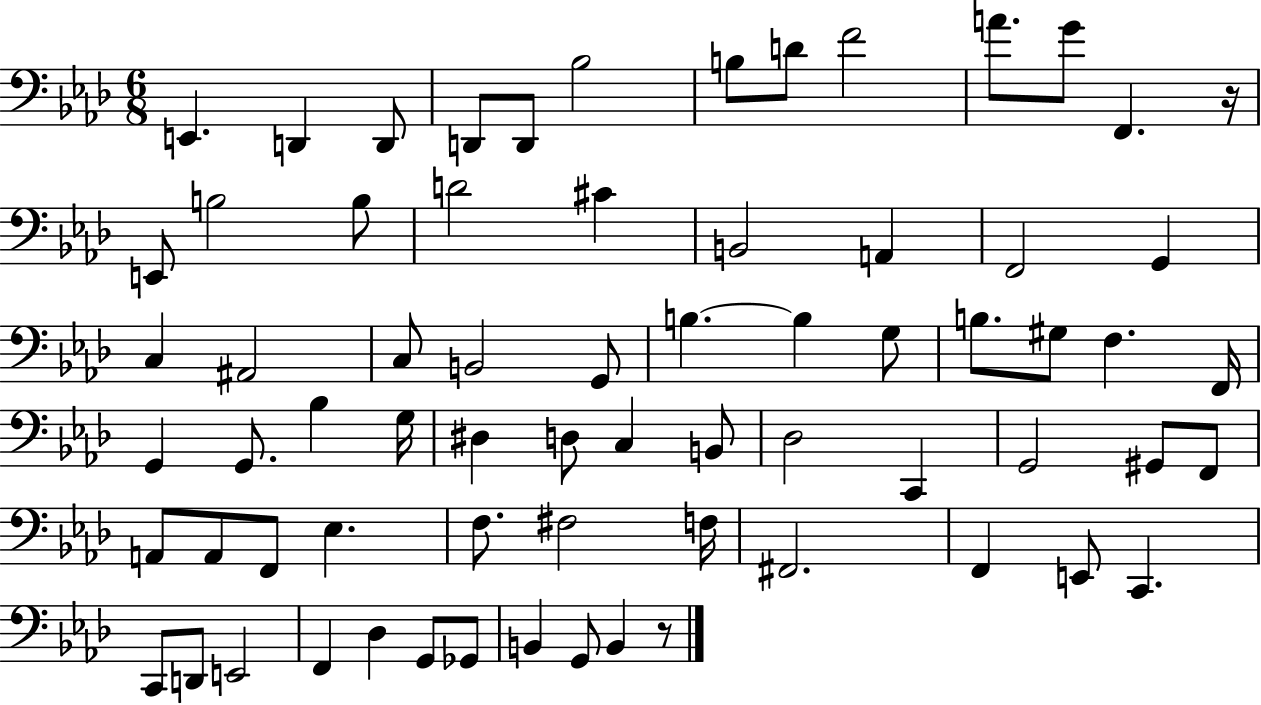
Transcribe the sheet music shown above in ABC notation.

X:1
T:
M:6/8
L:1/8
K:Ab clef=bass
=E,,3 =D,,2 =D,, | =D,, =D,, B,4 | =B, =D F4 | =A3/2 G F,,3 z/2 |
=E,, =B,4 =B, | =D4 ^C2 | =B,,4 =A,,2 | F,,4 G,,2 |
C,2 ^A,,4 | C, =B,,4 G,, | =B,3- =B,2 G, | =B,3/2 ^G, F,3 F,,/2 |
G,,2 G,,3/2 B,2 G,/2 | ^D,2 =D, C,2 =B,, | D,4 C,,2 | G,,4 ^G,, F,, |
=A,, =A,, F,, E,3 | F,3/2 ^F,4 =F,/2 | ^F,,6 | F,,2 =E,, C,,3 |
C,, =D,, =E,,4 | F,,2 D,2 G,, _G,, | =B,,2 G,, =B,,2 z |]